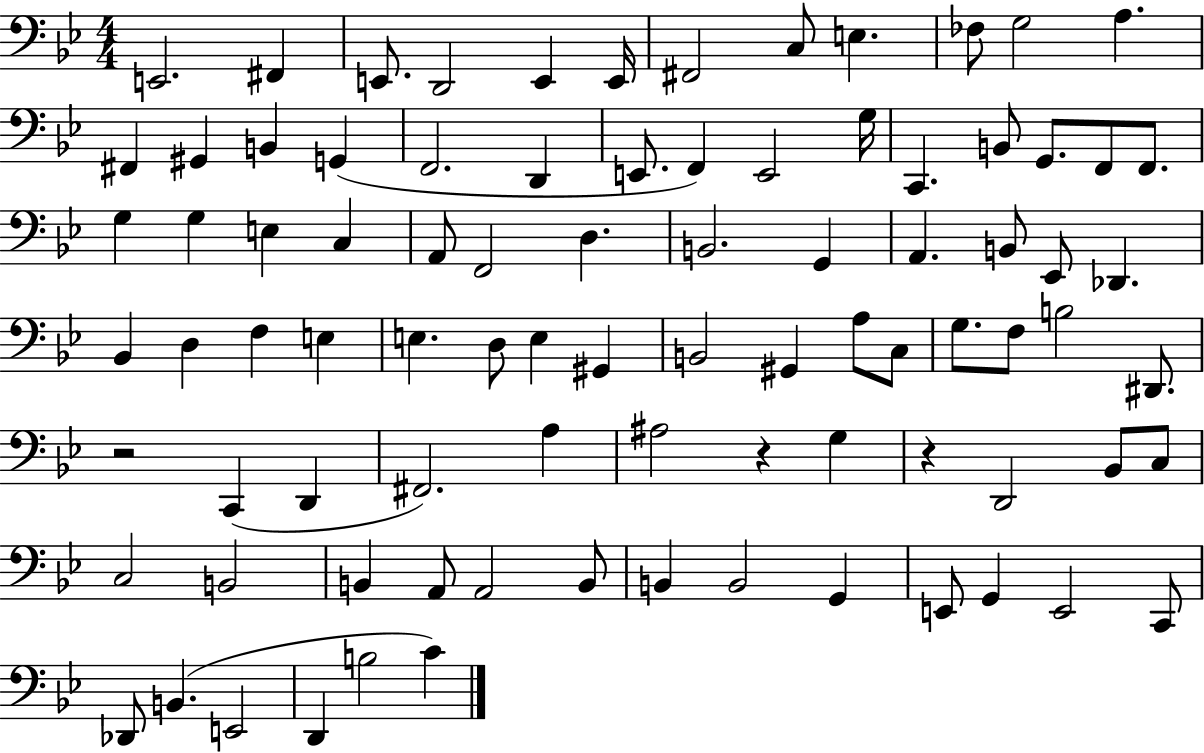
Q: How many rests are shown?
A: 3